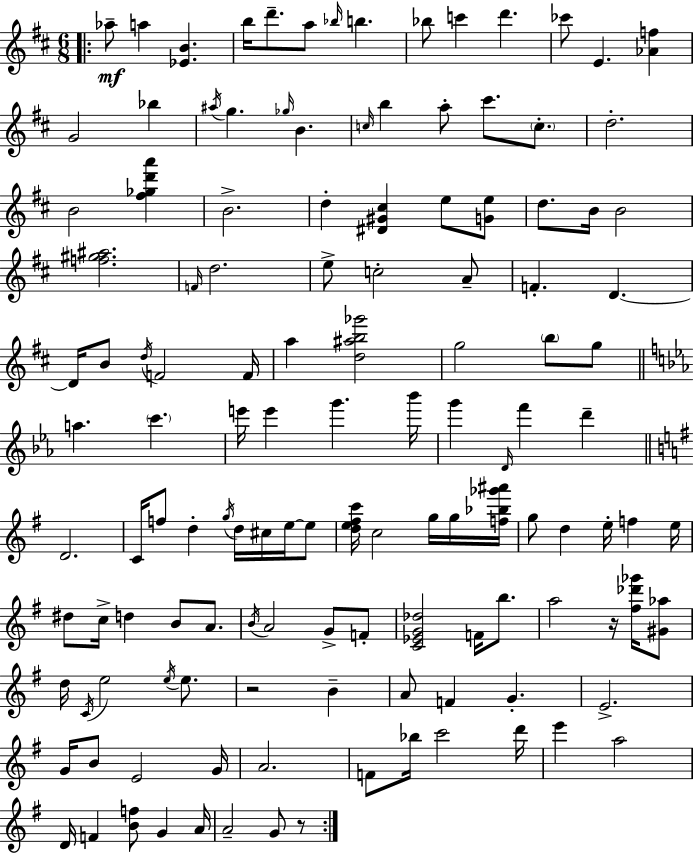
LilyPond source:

{
  \clef treble
  \numericTimeSignature
  \time 6/8
  \key d \major
  \repeat volta 2 { \bar ".|:" aes''8--\mf a''4 <ees' b'>4. | b''16 d'''8.-- a''8 \grace { bes''16 } b''4. | bes''8 c'''4 d'''4. | ces'''8 e'4. <aes' f''>4 | \break g'2 bes''4 | \acciaccatura { ais''16 } g''4. \grace { ges''16 } b'4. | \grace { c''16 } b''4 a''8-. cis'''8. \parenthesize c''8.-. | d''2.-. | \break b'2 <fis'' ges'' d''' a'''>4 | b'2.-> | d''4-. <dis' gis' cis''>4 e''8 <g' e''>8 | d''8. b'16 b'2 | \break <f'' gis'' ais''>2. | \grace { f'16 } d''2. | e''8-> c''2-. a'8-- | f'4.-. d'4.~ | \break d'16 b'8 \acciaccatura { d''16 } f'2 f'16 | a''4 <d'' ais'' b'' ges'''>2 | g''2 \parenthesize b''8 g''8 | \bar "||" \break \key ees \major a''4. \parenthesize c'''4. | e'''16 e'''4 g'''4. bes'''16 | g'''4 \grace { d'16 } f'''4 d'''4-- | \bar "||" \break \key g \major d'2. | c'16 f''8 d''4-. \acciaccatura { g''16 } d''16 cis''16 e''16~ e''8 | <d'' e'' fis'' c'''>16 c''2 g''16 g''16 <f'' bes'' ges''' ais'''>16 | g''8 d''4 e''16-. f''4 e''16 | \break dis''8 c''16-> d''4 b'8 a'8. | \acciaccatura { b'16 } a'2 g'8-> f'8-. | <c' ees' g' des''>2 f'16 b''8. | a''2 r16 <fis'' des''' ges'''>16 <gis' aes''>8 | \break d''16 \acciaccatura { c'16 } e''2 \acciaccatura { e''16 } e''8. | r2 b'4-- | a'8 f'4 g'4.-. | e'2.-> | \break g'16 b'8 e'2 g'16 | a'2. | f'8 bes''16 c'''2 d'''16 | e'''4 a''2 | \break d'16 f'4 <b' f''>8 g'4 a'16 | a'2-- g'8 r8 | }
}